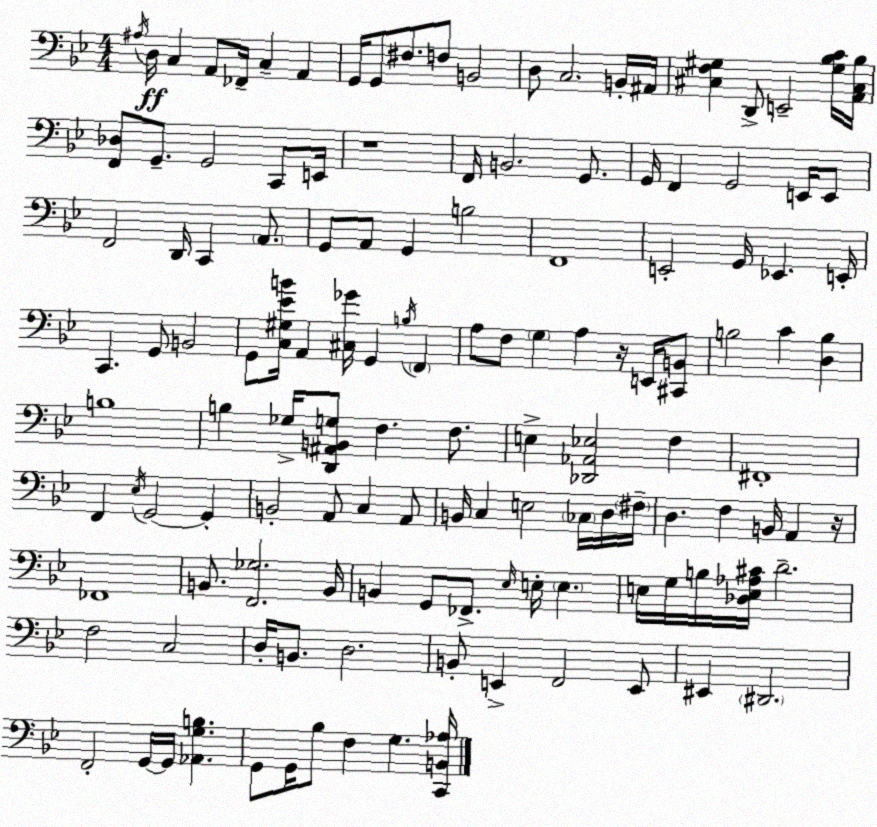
X:1
T:
M:4/4
L:1/8
K:Bb clef=bass
{/^A,/2} !ff!D,/2 C,2 =A,, !tenuto!_F,,/2 !tenuto!C,2 =A,,2 | G,,/2 G,, ^F,3/2 =F, =B,,4 | D, C,6 .=B,,/2 ^A,,/2 | [^C,F,^G,]2 !accent!D,, !tenuto!=E,,4 [^G,B,=C]/2 [A,,^C,B,]/2 |
[F,,_D,] !tenuto!G,,3/2 G,,4 C,, =E,,/2 | z8 | F,,/2 =B,,6 G,,3/2 | G,,/2 F,,2 G,,4 =E,,/2 =E,, |
F,,4 D,,/2 C,,2 A,,3/2 | G,, A,, G,,2 =B,4 | F,,8 | .=E,,4 G,,/2 _E,,3 .=E,,/2 |
C,,3 G,, =B,,4 | G,, [C,^G,E=B]/2 A,,2 [^C,_G]/2 =G,,2 {/=B,/2} F,,2 | A, F, G,2 A,2 z/2 =E,,/2 [^C,,=B,,] | =B,4 C2 [D,=B,]2 |
=B,8 | =B,2 !accent!_G,/2 [D,,^A,,=B,,=G,] F,3 F,3/2 | !accent!=E,2 [_D,,_A,,_E,]4 F,2 | .^F,,8 |
F,,2 {/E,/2} G,,4- .G,,2 | .=B,,4 A,, C,2 A,, | =B,,/2 C,2 =E,4 _C,/2 D,/2 !tenuto!^F,/2 | D,3 F,2 =B,,/2 A,,2 z/2 |
_F,,8 | =B,,3/2 [F,,_G,]6 =B,,/2 | =B,,2 G,, !accent!_F,,3/2 {E,/2} .=E,/2 =E,3 | =E,/2 G,/2 =B,/2 [_D,=E,_A,^C]/2 !tenuto!=D6 |
F,4 C,4 | .D,/2 =B,,3/2 D,6 | .=B,, !accent!=E,,2 F,,4 =E,, | ^E,,2 ^D,,6 |
.F,,4 G,,/2- G,,/2 [_A,,G,=B,]3 | G,, G,,/2 B, F,2 G,3 [C,,=B,,_A,]/2 |]